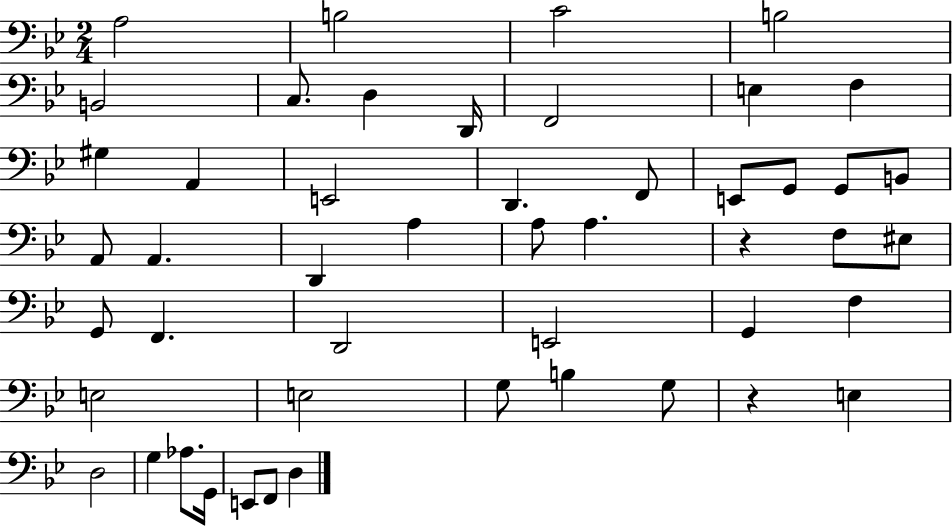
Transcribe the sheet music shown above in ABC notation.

X:1
T:
M:2/4
L:1/8
K:Bb clef=bass
A,4 | =B,4 | C4 | =B,4 |
=B,,4 | C,3/2 D,2 D,,/2 | F,,4 | =E,2 F,2 |
^G,2 A,,2 | =E,,4 | D,,3 F,, | =E,, G,, G,, =B,, |
A,, A,,3 | D,,2 A,2 | A, A,3 | z2 F, ^E, |
G,, F,,3 | D,,4 | =E,,4 | G,,2 F,2 |
=E,4 | =E,4 | G, =B,2 G, | z2 =E,2 |
D,4 | G,2 _A,3/2 G,,/2 | =E,, F,, D,2 |]